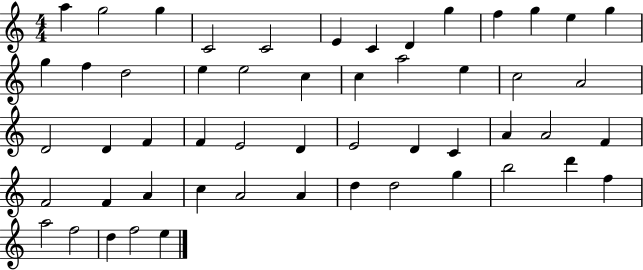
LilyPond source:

{
  \clef treble
  \numericTimeSignature
  \time 4/4
  \key c \major
  a''4 g''2 g''4 | c'2 c'2 | e'4 c'4 d'4 g''4 | f''4 g''4 e''4 g''4 | \break g''4 f''4 d''2 | e''4 e''2 c''4 | c''4 a''2 e''4 | c''2 a'2 | \break d'2 d'4 f'4 | f'4 e'2 d'4 | e'2 d'4 c'4 | a'4 a'2 f'4 | \break f'2 f'4 a'4 | c''4 a'2 a'4 | d''4 d''2 g''4 | b''2 d'''4 f''4 | \break a''2 f''2 | d''4 f''2 e''4 | \bar "|."
}